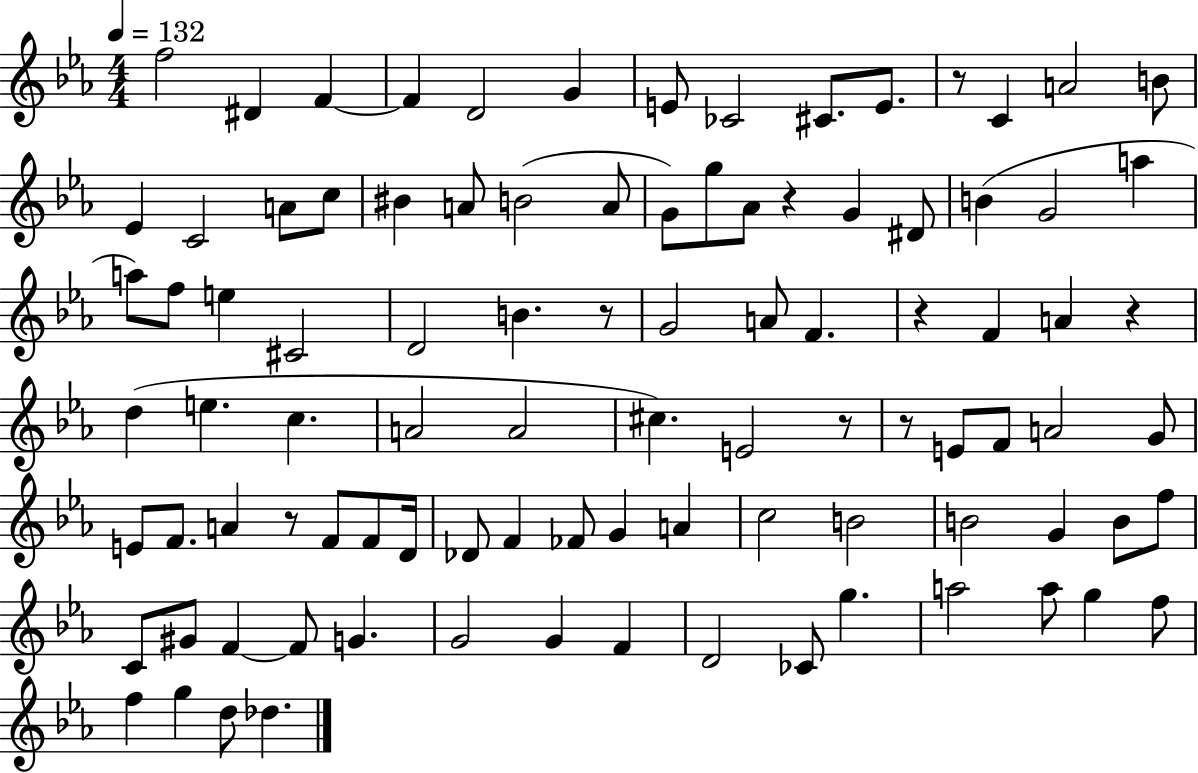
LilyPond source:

{
  \clef treble
  \numericTimeSignature
  \time 4/4
  \key ees \major
  \tempo 4 = 132
  f''2 dis'4 f'4~ | f'4 d'2 g'4 | e'8 ces'2 cis'8. e'8. | r8 c'4 a'2 b'8 | \break ees'4 c'2 a'8 c''8 | bis'4 a'8 b'2( a'8 | g'8) g''8 aes'8 r4 g'4 dis'8 | b'4( g'2 a''4 | \break a''8) f''8 e''4 cis'2 | d'2 b'4. r8 | g'2 a'8 f'4. | r4 f'4 a'4 r4 | \break d''4( e''4. c''4. | a'2 a'2 | cis''4.) e'2 r8 | r8 e'8 f'8 a'2 g'8 | \break e'8 f'8. a'4 r8 f'8 f'8 d'16 | des'8 f'4 fes'8 g'4 a'4 | c''2 b'2 | b'2 g'4 b'8 f''8 | \break c'8 gis'8 f'4~ f'8 g'4. | g'2 g'4 f'4 | d'2 ces'8 g''4. | a''2 a''8 g''4 f''8 | \break f''4 g''4 d''8 des''4. | \bar "|."
}